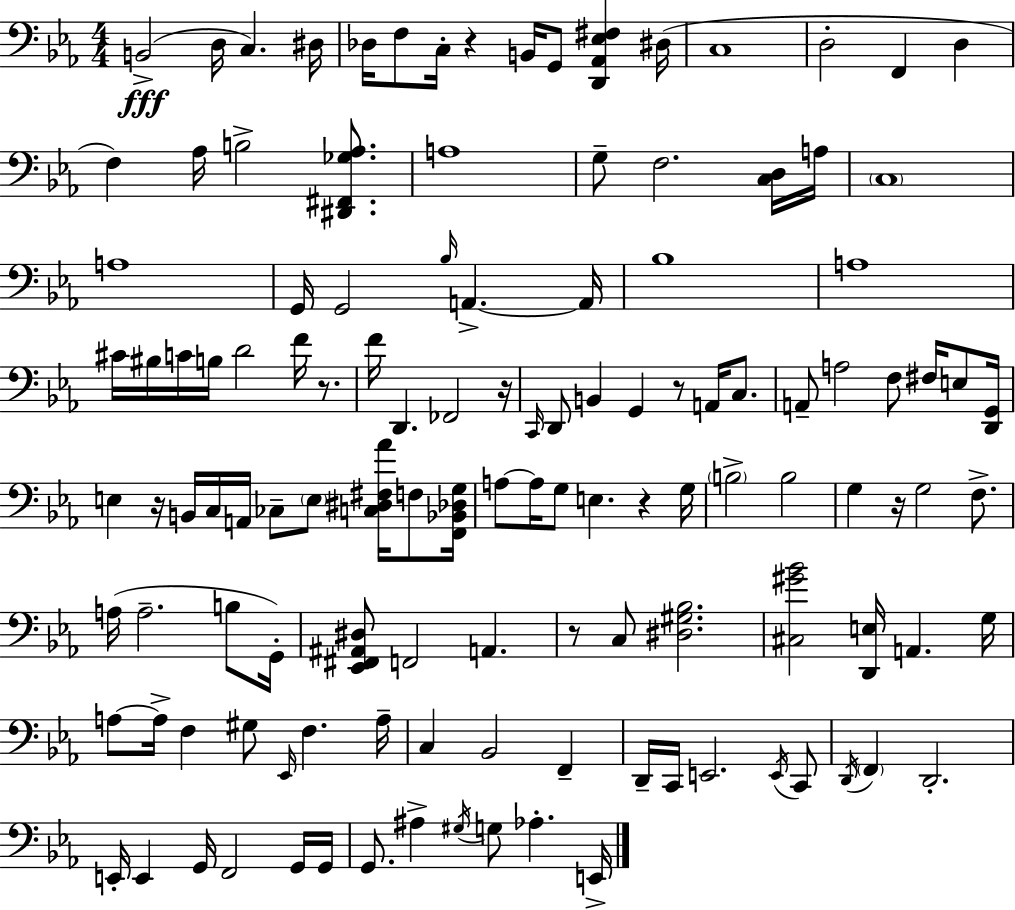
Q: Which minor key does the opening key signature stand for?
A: C minor